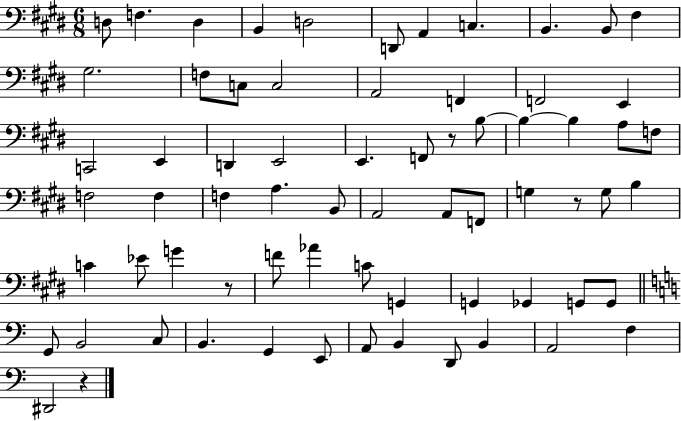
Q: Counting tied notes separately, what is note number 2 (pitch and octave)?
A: F3